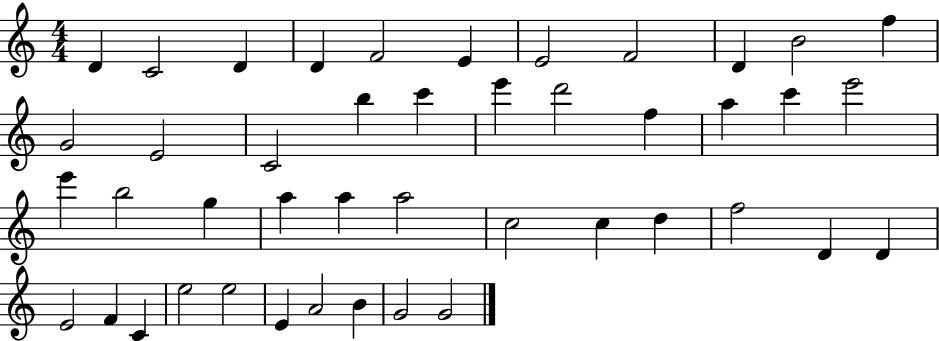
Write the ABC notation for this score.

X:1
T:
M:4/4
L:1/8
K:C
D2 C4 D2 | D2 F4 E2 | E4 F4 | D2 B4 f2 |
G4 E4 | C4 b2 c'2 | e'2 d'4 f2 | a2 c'2 e'4 |
e'2 b4 g2 | a2 a2 a4 | c4 c2 d2 | f4 D2 D2 |
E4 F2 C2 | e4 e4 | E2 A4 B2 | G4 G4 |]